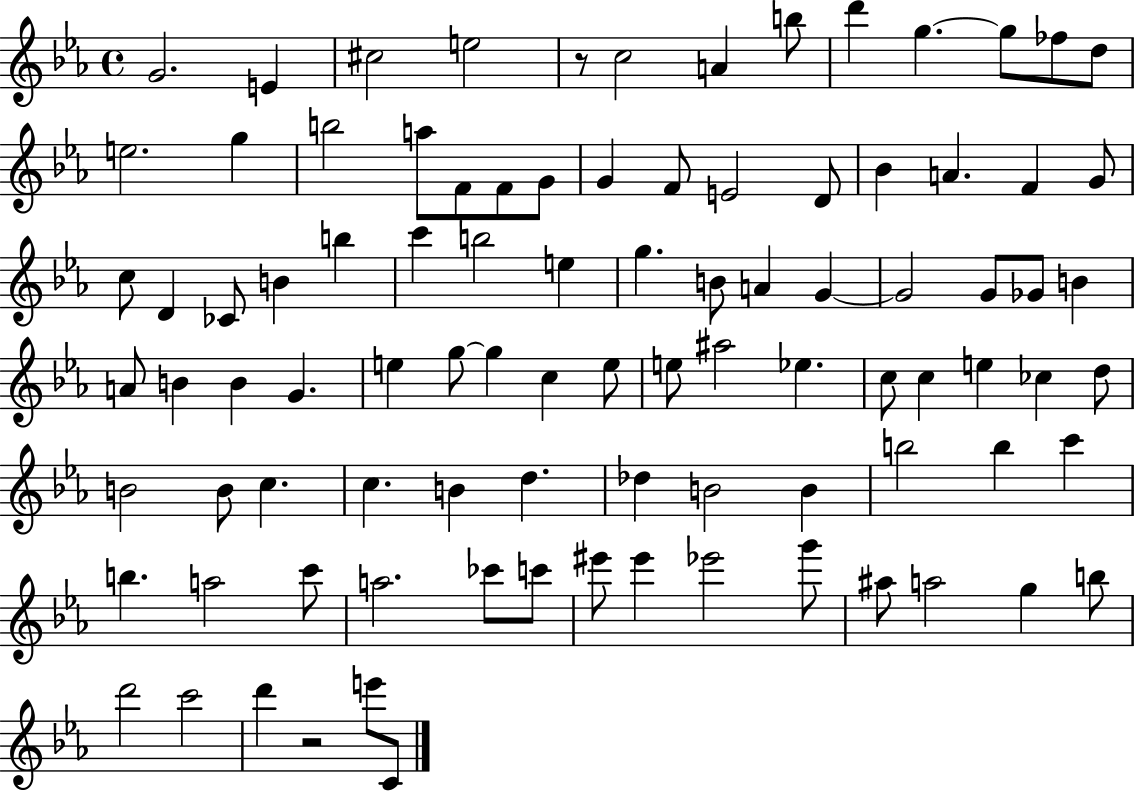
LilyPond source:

{
  \clef treble
  \time 4/4
  \defaultTimeSignature
  \key ees \major
  g'2. e'4 | cis''2 e''2 | r8 c''2 a'4 b''8 | d'''4 g''4.~ g''8 fes''8 d''8 | \break e''2. g''4 | b''2 a''8 f'8 f'8 g'8 | g'4 f'8 e'2 d'8 | bes'4 a'4. f'4 g'8 | \break c''8 d'4 ces'8 b'4 b''4 | c'''4 b''2 e''4 | g''4. b'8 a'4 g'4~ | g'2 g'8 ges'8 b'4 | \break a'8 b'4 b'4 g'4. | e''4 g''8~ g''4 c''4 e''8 | e''8 ais''2 ees''4. | c''8 c''4 e''4 ces''4 d''8 | \break b'2 b'8 c''4. | c''4. b'4 d''4. | des''4 b'2 b'4 | b''2 b''4 c'''4 | \break b''4. a''2 c'''8 | a''2. ces'''8 c'''8 | eis'''8 eis'''4 ees'''2 g'''8 | ais''8 a''2 g''4 b''8 | \break d'''2 c'''2 | d'''4 r2 e'''8 c'8 | \bar "|."
}